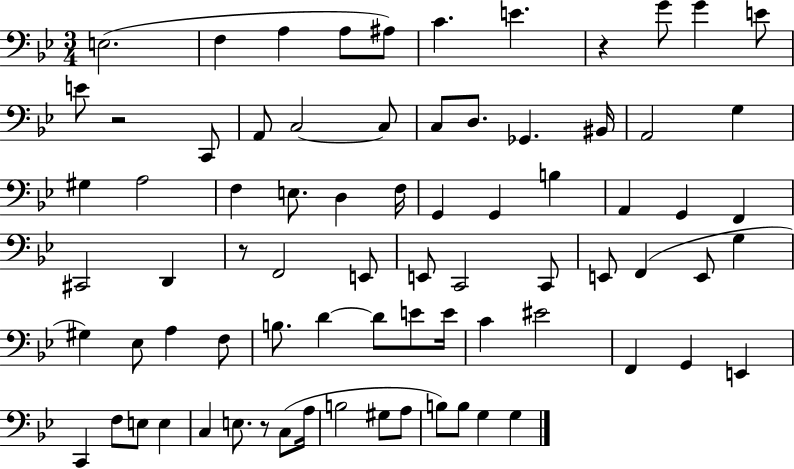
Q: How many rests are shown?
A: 4